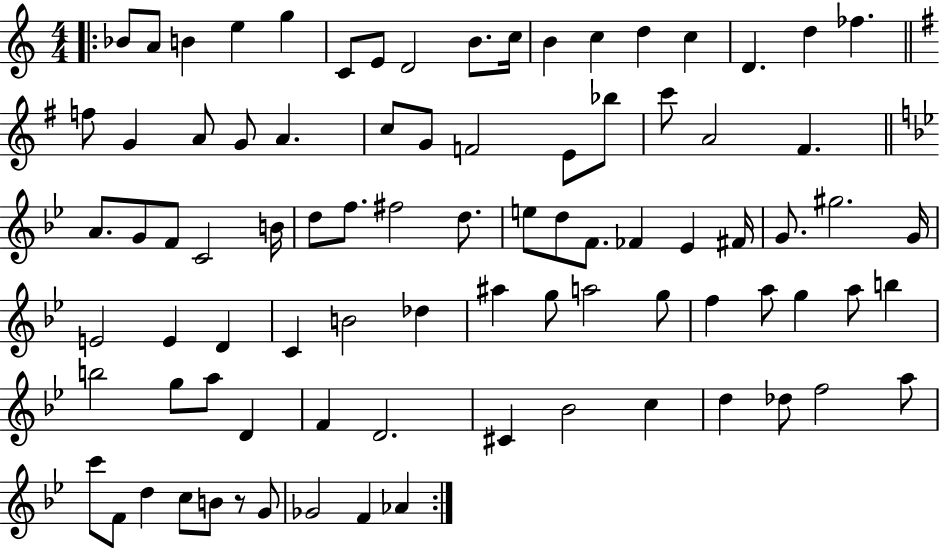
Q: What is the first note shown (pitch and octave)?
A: Bb4